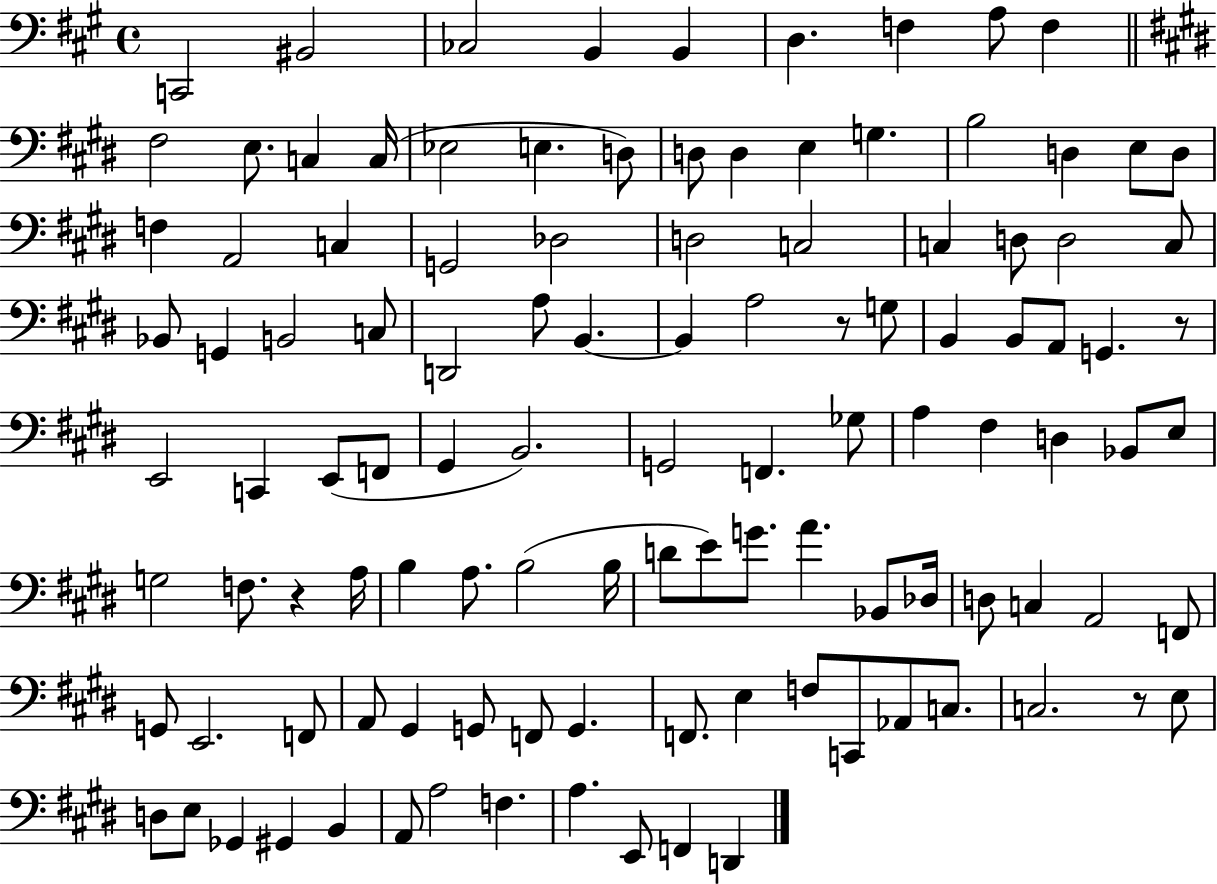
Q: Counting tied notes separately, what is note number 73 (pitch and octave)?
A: G4